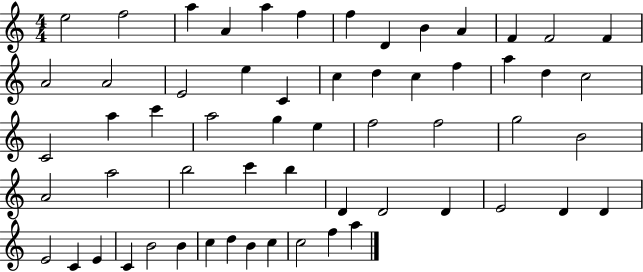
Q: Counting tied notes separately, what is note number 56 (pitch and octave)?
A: C5